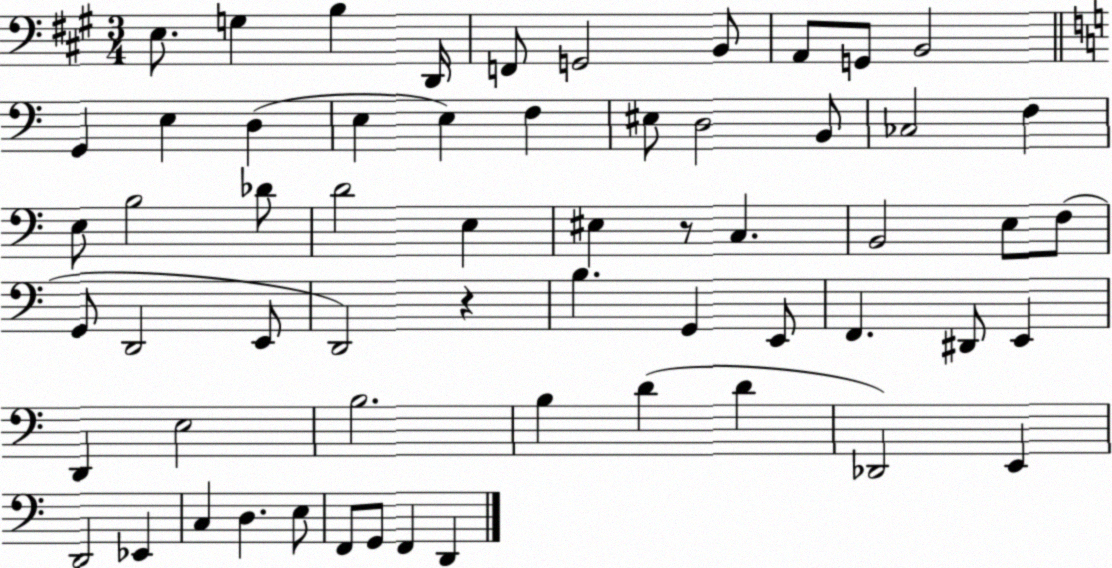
X:1
T:
M:3/4
L:1/8
K:A clef=bass
E,3/2 =G,2 B,2 D,,/2 | =F,, =G,,4 B,, | A,, =G,, B,,4 ||
K:Am clef=bass
G,,2 E,2 (D,2 | E,2 E,2) F,2 | ^E, D,4 B,, | _C,4 F,2 |
E, B,4 _D | D4 E,2 | ^E,2 z C,3 | B,,4 E, (F, |
G,, D,,4 E,, | D,,4) z2 | B,3 G,,2 E,, | F,,3 ^D,, E,,2 |
D,,2 E,4 | B,6 | B,2 (D2 D2 | _D,,4) E,,2 |
D,,4 _E,,2 | C,2 D,3 E, | F,, G,, F,,2 D,,2 |]